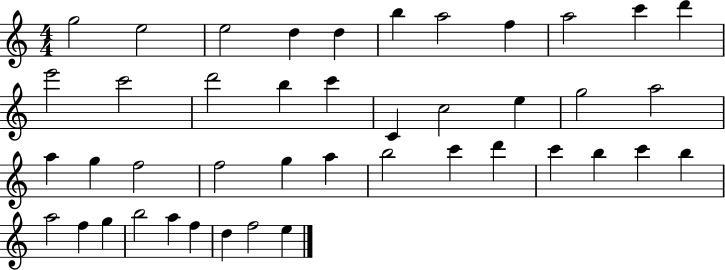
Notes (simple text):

G5/h E5/h E5/h D5/q D5/q B5/q A5/h F5/q A5/h C6/q D6/q E6/h C6/h D6/h B5/q C6/q C4/q C5/h E5/q G5/h A5/h A5/q G5/q F5/h F5/h G5/q A5/q B5/h C6/q D6/q C6/q B5/q C6/q B5/q A5/h F5/q G5/q B5/h A5/q F5/q D5/q F5/h E5/q